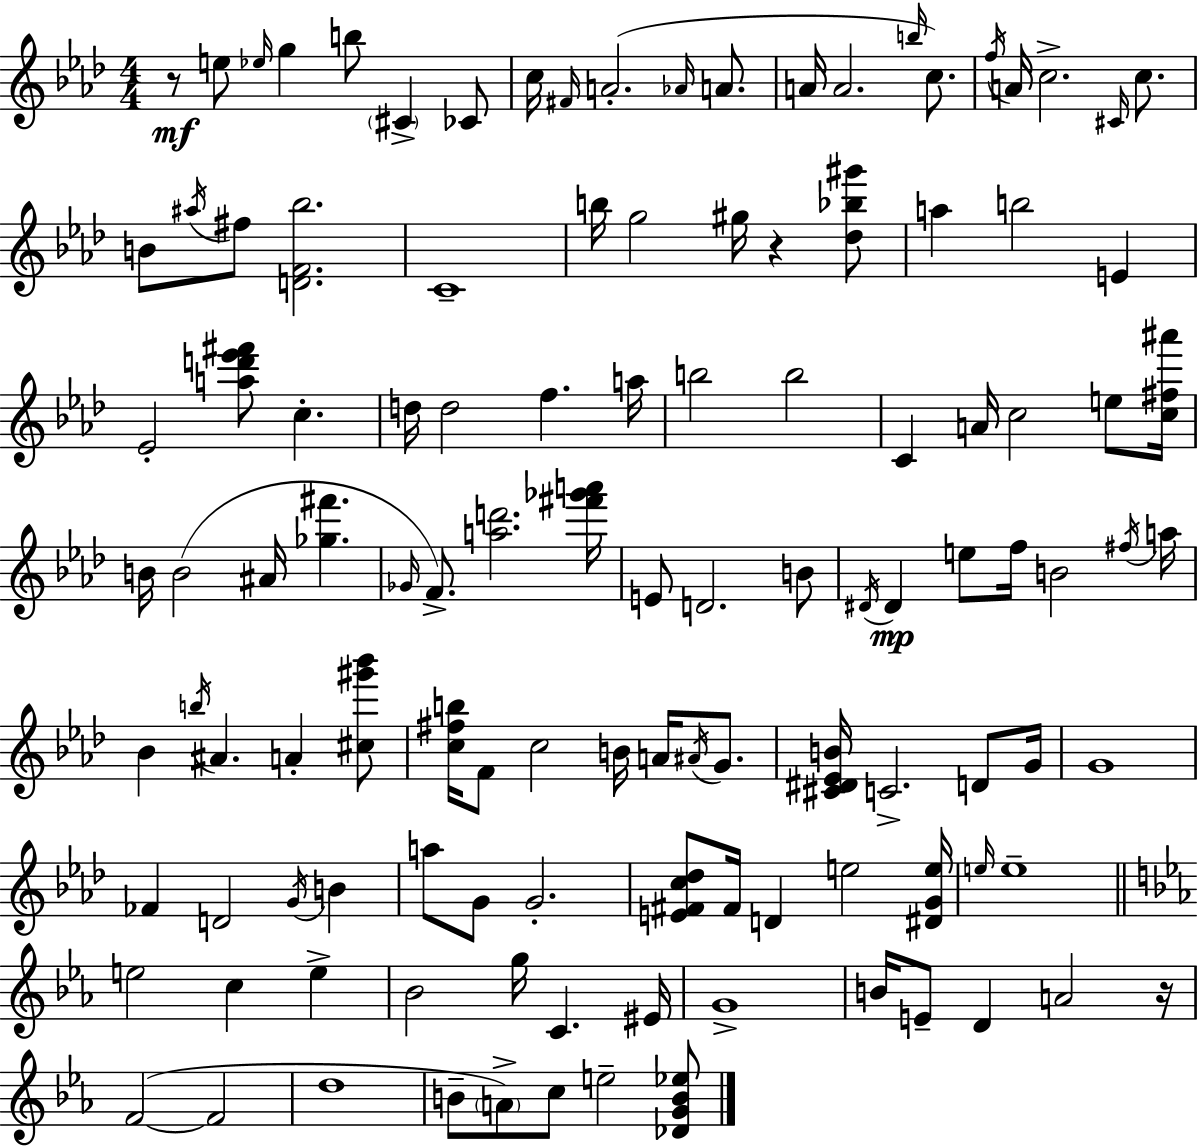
R/e E5/e {Eb5/s} G5/q B5/e C#4/q Cb4/e C5/s {F#4/s} A4/h. {Ab4/s} A4/e. A4/s A4/h. {B5/s} C5/e. {F5/s} A4/s C5/h. {C#4/s} C5/e. B4/e {A#5/s} F#5/e [D4,F4,Bb5]/h. C4/w B5/s G5/h G#5/s R/q [Db5,Bb5,G#6]/e A5/q B5/h E4/q Eb4/h [A5,D6,Eb6,F#6]/e C5/q. D5/s D5/h F5/q. A5/s B5/h B5/h C4/q A4/s C5/h E5/e [C5,F#5,A#6]/s B4/s B4/h A#4/s [Gb5,F#6]/q. {Gb4/s} F4/e. [A5,D6]/h. [F#6,Gb6,A6]/s E4/e D4/h. B4/e {D#4/s} D#4/q E5/e F5/s B4/h {F#5/s} A5/s Bb4/q {B5/s} A#4/q. A4/q [C#5,G#6,Bb6]/e [C5,F#5,B5]/s F4/e C5/h B4/s A4/s {A#4/s} G4/e. [C#4,D#4,Eb4,B4]/s C4/h. D4/e G4/s G4/w Fb4/q D4/h {G4/s} B4/q A5/e G4/e G4/h. [E4,F#4,C5,Db5]/e F#4/s D4/q E5/h [D#4,G4,E5]/s {E5/s} E5/w E5/h C5/q E5/q Bb4/h G5/s C4/q. E#4/s G4/w B4/s E4/e D4/q A4/h R/s F4/h F4/h D5/w B4/e A4/e C5/e E5/h [Db4,G4,B4,Eb5]/e